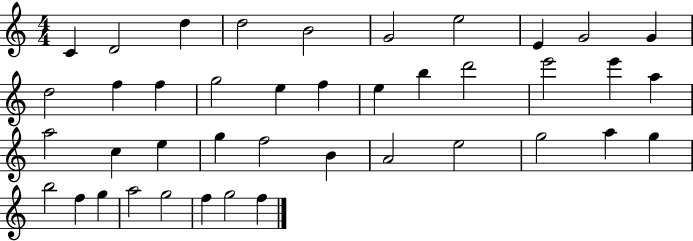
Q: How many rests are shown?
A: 0